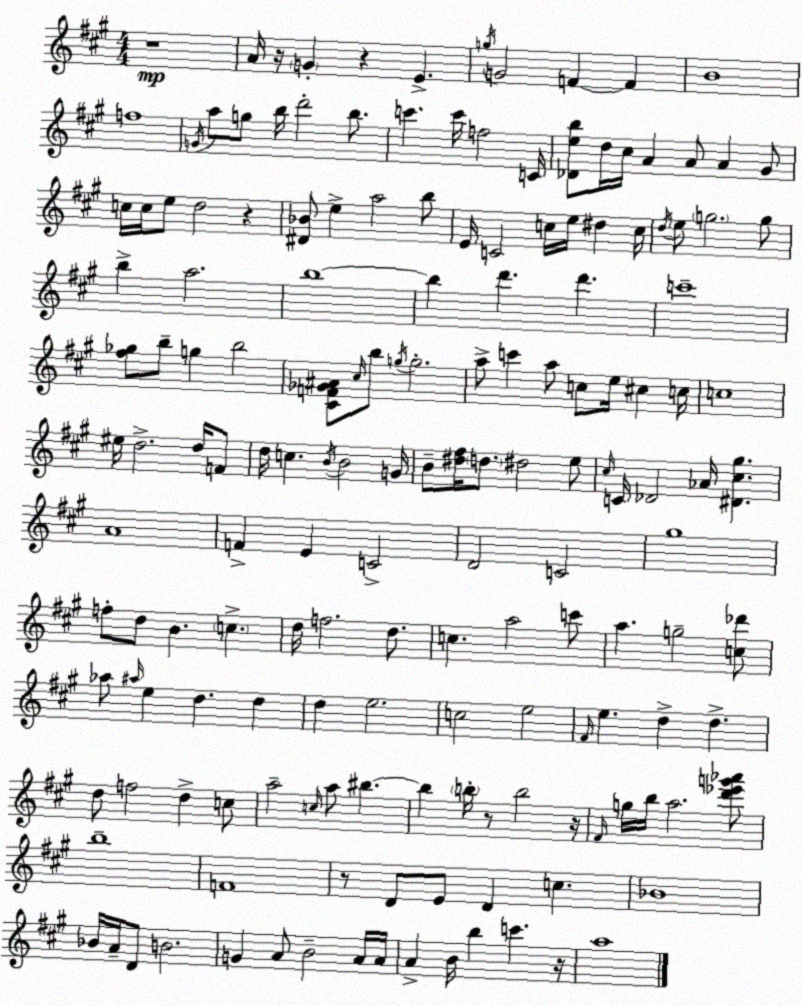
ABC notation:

X:1
T:
M:4/4
L:1/8
K:A
!mp!z8 | A/2 z/2 .=G2 z2 !accent!E3 | {/=g/2} =G4 =F2- =F2 | B8 |
=f8 | {/=G/2} a =g b/2 .d'4 b3/2 | =c'3 =c'/2 =f4 =C/2 | [_Deb] =d/2 c/2 A2 A A2 G |
=c/2 =c/2 e d4 z2 | [^D_B] !accent!e2 a4 =b | E/2 =C4 =c/2 e/2 ^d2 =c/2 | {/d/2} e =g6 =g |
!accent!b2 a6 | b8- | b2 d'3 d'3 | !tenuto!=c'8 |
[f_g] !tenuto!b =g2 b4 | [C=F_G^A] {c/2} b {/=g/2} .=g6 | !accent!a =c'2 a =c e/2 ^c2 =c/2 | =c8 |
^e/2 !accent!d6 d/2 =F | d/2 =c3 {/B/2} B4 =G/2 | !tenuto!B [^df]/2 =d3/2 ^d4 e | {c/2} =C/2 _D4 _A/2 [^D^cg]3 |
A8 | !accent!=F2 E2 !accent!=C4 | D4 =C4 | g8 |
.=f d B3 !accent!=c3 | d/2 =f6 d3/2 | =c3 a4 =c' | a3 !tenuto!=g4 [=c_d'] |
_a {^a/2} e2 d3 d2 | d2 e6 | =c4 e4 | {F/2} e3 !accent!d2 !accent!d3 |
d =f4 !accent!d2 =c | !tenuto!a4 {=c/2} a ^b3- | ^b2 .=b/2 z =b4 z/2 | {F/2} =g/2 b/2 a6 [d'_e'=g'_a'] |
!tenuto!b8 | =F8 | z D E D2 =c3 | _B8 |
_B/2 !tenuto!A/2 D =B6 | =G2 A !tenuto!B4 A/2 A/2 | !accent!A2 B/2 b2 =c'3 z/2 | a8 |]